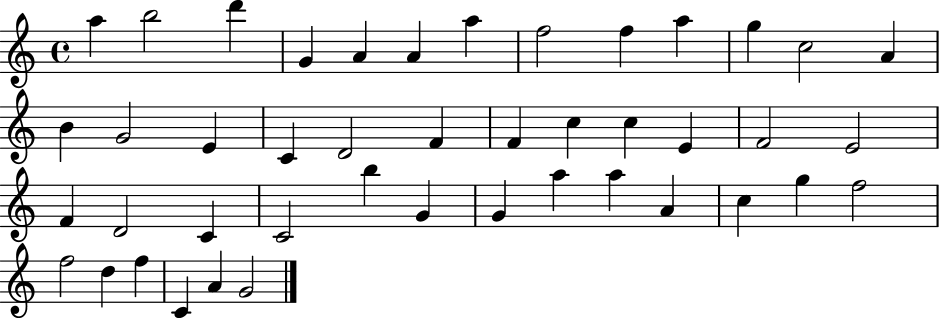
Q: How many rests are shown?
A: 0